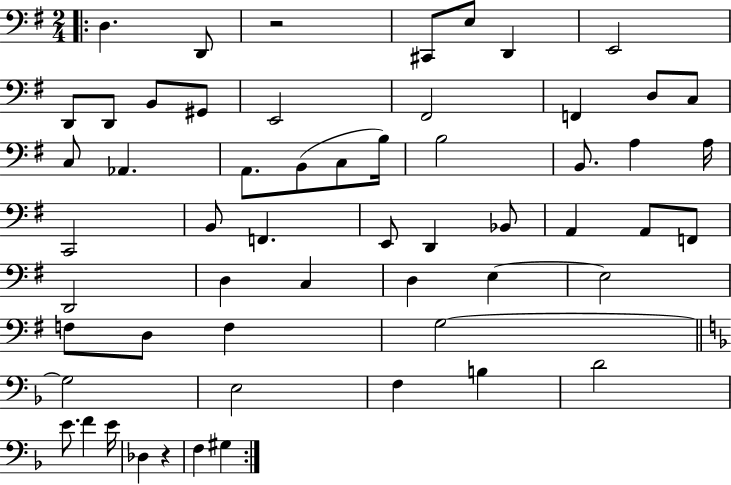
X:1
T:
M:2/4
L:1/8
K:G clef=bass
|: D,3 D,, | z4 | ^C,, E, D,,2 | E,,4 |
D,, D,, B,, ^G,, | E,,4 | F,,4 | =F,,2 D, C, |
C, _A,,3 | A,,3/2 (B,, C, B,/2) | B,4 | B,,3/2 A,2 A,/2 |
C,,4 | B,, =F,,3 | E,, D,,2 _B,, | A,,2 A,, =F,, |
D,,4 | D,2 C,2 | D,2 E,2- | E,4 |
=F, D, =F,2 | G,4- ||
K:F clef=bass
G,4 | E,4 | F,2 =B,2 | D4 |
E3/2 F2 E/2 | _D,2 z2 | F,2 ^G,2 :|